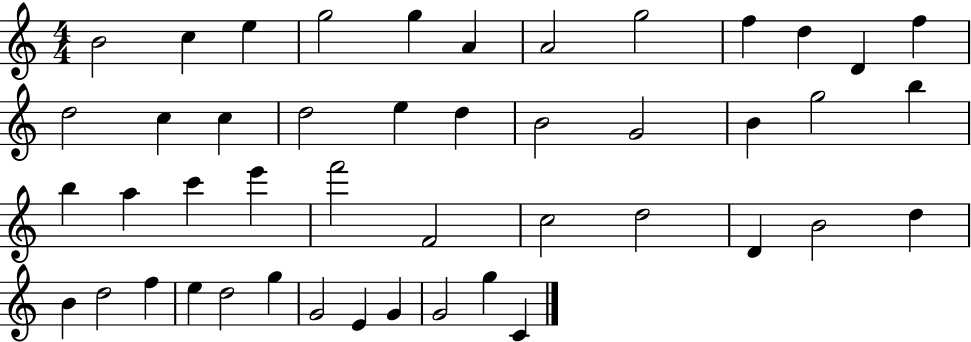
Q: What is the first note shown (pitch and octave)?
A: B4